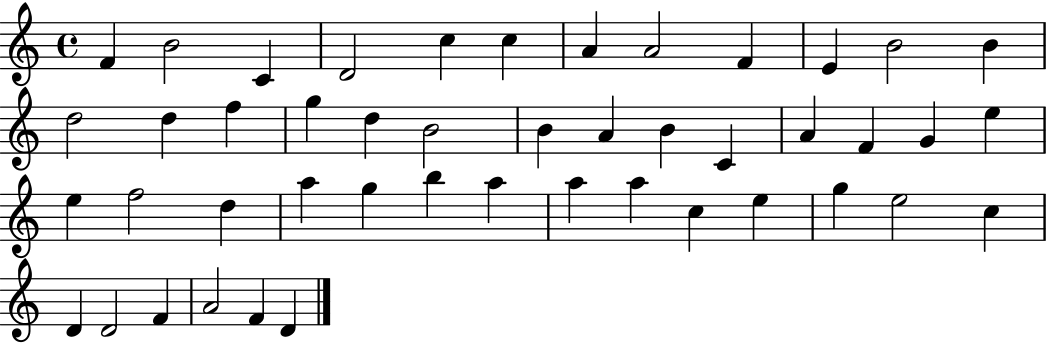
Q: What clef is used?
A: treble